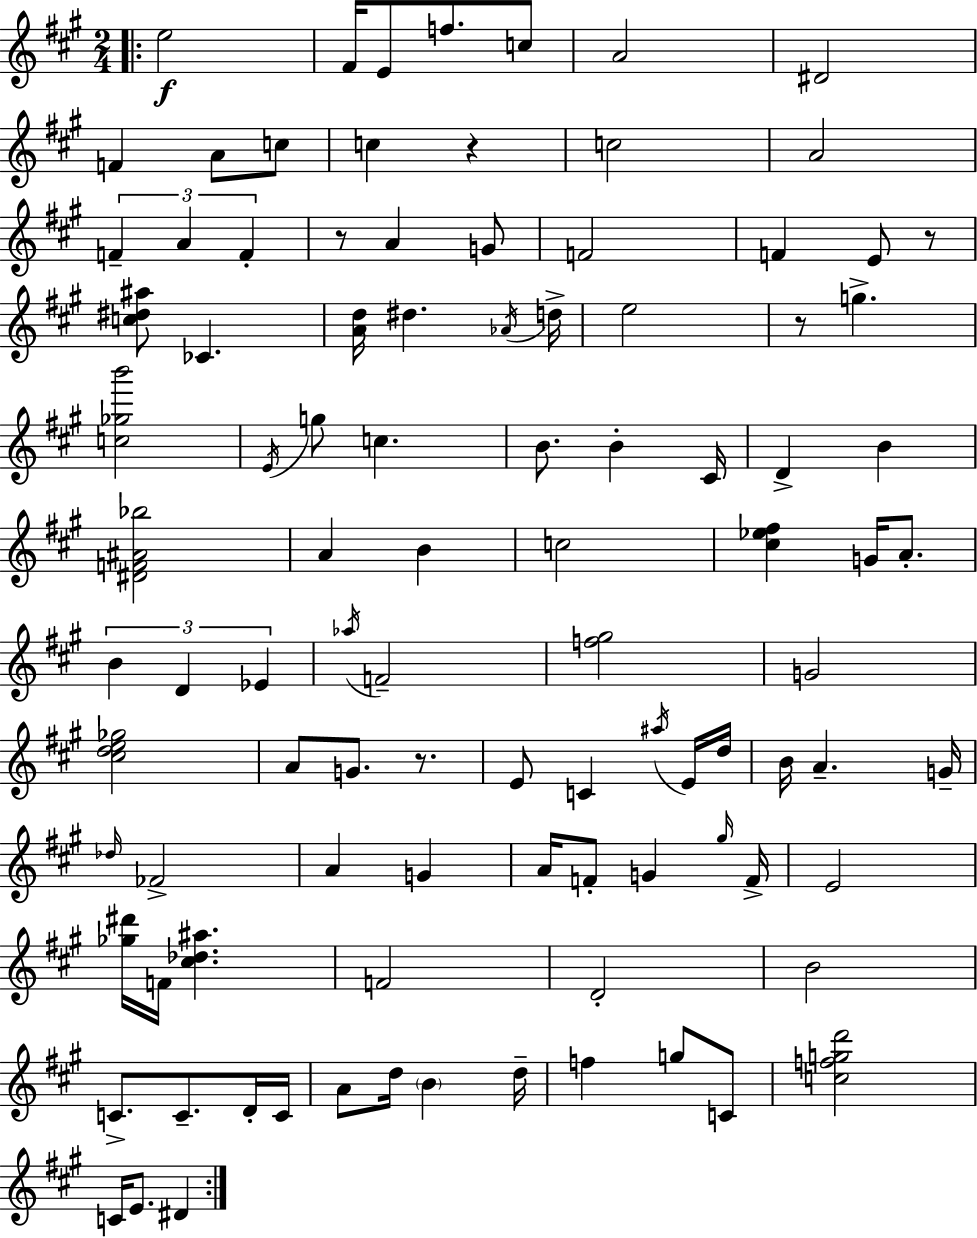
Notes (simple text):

E5/h F#4/s E4/e F5/e. C5/e A4/h D#4/h F4/q A4/e C5/e C5/q R/q C5/h A4/h 3(F4/q A4/q F4/q) R/e A4/q G4/e F4/h F4/q E4/e R/e [C5,D#5,A#5]/e Cb4/q. [A4,D5]/s D#5/q. {Ab4/s} D5/s E5/h R/e G5/q. [C5,Gb5,B6]/h {E4/s} G5/e C5/q. B4/e. B4/q C#4/s D4/q B4/q [D#4,F4,A#4,Bb5]/h A4/q B4/q C5/h [C#5,Eb5,F#5]/q G4/s A4/e. 3(B4/q D4/q Eb4/q) {Ab5/s} F4/h [F5,G#5]/h G4/h [C#5,D5,E5,Gb5]/h A4/e G4/e. R/e. E4/e C4/q {A#5/s} E4/s D5/s B4/s A4/q. G4/s {Db5/s} Fb4/h A4/q G4/q A4/s F4/e G4/q {G#5/s} F4/s E4/h [Gb5,D#6]/s F4/s [C#5,Db5,A#5]/q. F4/h D4/h B4/h C4/e. C4/e. D4/s C4/s A4/e D5/s B4/q D5/s F5/q G5/e C4/e [C5,F5,G5,D6]/h C4/s E4/e. D#4/q